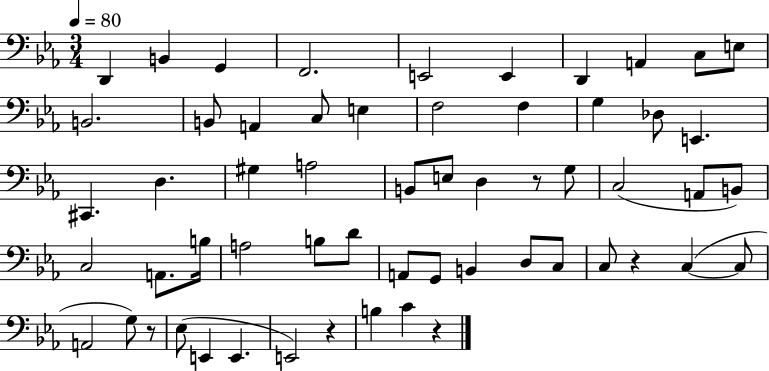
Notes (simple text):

D2/q B2/q G2/q F2/h. E2/h E2/q D2/q A2/q C3/e E3/e B2/h. B2/e A2/q C3/e E3/q F3/h F3/q G3/q Db3/e E2/q. C#2/q. D3/q. G#3/q A3/h B2/e E3/e D3/q R/e G3/e C3/h A2/e B2/e C3/h A2/e. B3/s A3/h B3/e D4/e A2/e G2/e B2/q D3/e C3/e C3/e R/q C3/q C3/e A2/h G3/e R/e Eb3/e E2/q E2/q. E2/h R/q B3/q C4/q R/q